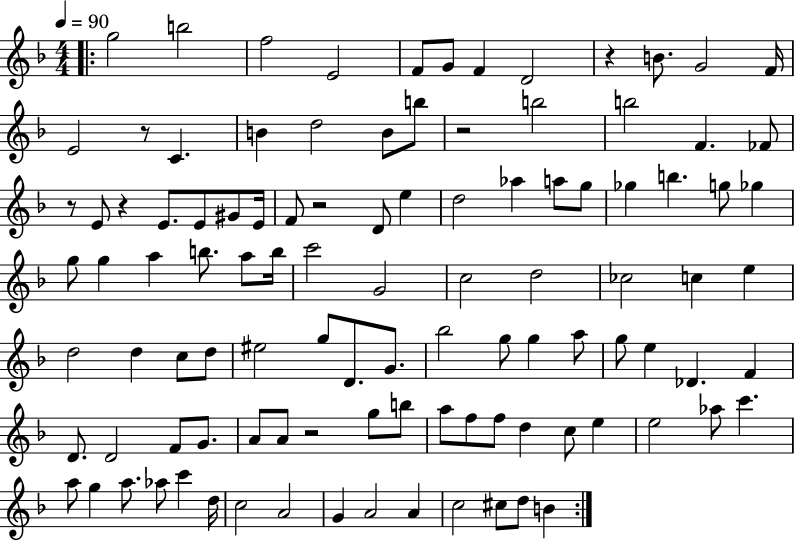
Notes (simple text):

G5/h B5/h F5/h E4/h F4/e G4/e F4/q D4/h R/q B4/e. G4/h F4/s E4/h R/e C4/q. B4/q D5/h B4/e B5/e R/h B5/h B5/h F4/q. Fb4/e R/e E4/e R/q E4/e. E4/e G#4/e E4/s F4/e R/h D4/e E5/q D5/h Ab5/q A5/e G5/e Gb5/q B5/q. G5/e Gb5/q G5/e G5/q A5/q B5/e. A5/e B5/s C6/h G4/h C5/h D5/h Cb5/h C5/q E5/q D5/h D5/q C5/e D5/e E#5/h G5/e D4/e. G4/e. Bb5/h G5/e G5/q A5/e G5/e E5/q Db4/q. F4/q D4/e. D4/h F4/e G4/e. A4/e A4/e R/h G5/e B5/e A5/e F5/e F5/e D5/q C5/e E5/q E5/h Ab5/e C6/q. A5/e G5/q A5/e. Ab5/e C6/q D5/s C5/h A4/h G4/q A4/h A4/q C5/h C#5/e D5/e B4/q